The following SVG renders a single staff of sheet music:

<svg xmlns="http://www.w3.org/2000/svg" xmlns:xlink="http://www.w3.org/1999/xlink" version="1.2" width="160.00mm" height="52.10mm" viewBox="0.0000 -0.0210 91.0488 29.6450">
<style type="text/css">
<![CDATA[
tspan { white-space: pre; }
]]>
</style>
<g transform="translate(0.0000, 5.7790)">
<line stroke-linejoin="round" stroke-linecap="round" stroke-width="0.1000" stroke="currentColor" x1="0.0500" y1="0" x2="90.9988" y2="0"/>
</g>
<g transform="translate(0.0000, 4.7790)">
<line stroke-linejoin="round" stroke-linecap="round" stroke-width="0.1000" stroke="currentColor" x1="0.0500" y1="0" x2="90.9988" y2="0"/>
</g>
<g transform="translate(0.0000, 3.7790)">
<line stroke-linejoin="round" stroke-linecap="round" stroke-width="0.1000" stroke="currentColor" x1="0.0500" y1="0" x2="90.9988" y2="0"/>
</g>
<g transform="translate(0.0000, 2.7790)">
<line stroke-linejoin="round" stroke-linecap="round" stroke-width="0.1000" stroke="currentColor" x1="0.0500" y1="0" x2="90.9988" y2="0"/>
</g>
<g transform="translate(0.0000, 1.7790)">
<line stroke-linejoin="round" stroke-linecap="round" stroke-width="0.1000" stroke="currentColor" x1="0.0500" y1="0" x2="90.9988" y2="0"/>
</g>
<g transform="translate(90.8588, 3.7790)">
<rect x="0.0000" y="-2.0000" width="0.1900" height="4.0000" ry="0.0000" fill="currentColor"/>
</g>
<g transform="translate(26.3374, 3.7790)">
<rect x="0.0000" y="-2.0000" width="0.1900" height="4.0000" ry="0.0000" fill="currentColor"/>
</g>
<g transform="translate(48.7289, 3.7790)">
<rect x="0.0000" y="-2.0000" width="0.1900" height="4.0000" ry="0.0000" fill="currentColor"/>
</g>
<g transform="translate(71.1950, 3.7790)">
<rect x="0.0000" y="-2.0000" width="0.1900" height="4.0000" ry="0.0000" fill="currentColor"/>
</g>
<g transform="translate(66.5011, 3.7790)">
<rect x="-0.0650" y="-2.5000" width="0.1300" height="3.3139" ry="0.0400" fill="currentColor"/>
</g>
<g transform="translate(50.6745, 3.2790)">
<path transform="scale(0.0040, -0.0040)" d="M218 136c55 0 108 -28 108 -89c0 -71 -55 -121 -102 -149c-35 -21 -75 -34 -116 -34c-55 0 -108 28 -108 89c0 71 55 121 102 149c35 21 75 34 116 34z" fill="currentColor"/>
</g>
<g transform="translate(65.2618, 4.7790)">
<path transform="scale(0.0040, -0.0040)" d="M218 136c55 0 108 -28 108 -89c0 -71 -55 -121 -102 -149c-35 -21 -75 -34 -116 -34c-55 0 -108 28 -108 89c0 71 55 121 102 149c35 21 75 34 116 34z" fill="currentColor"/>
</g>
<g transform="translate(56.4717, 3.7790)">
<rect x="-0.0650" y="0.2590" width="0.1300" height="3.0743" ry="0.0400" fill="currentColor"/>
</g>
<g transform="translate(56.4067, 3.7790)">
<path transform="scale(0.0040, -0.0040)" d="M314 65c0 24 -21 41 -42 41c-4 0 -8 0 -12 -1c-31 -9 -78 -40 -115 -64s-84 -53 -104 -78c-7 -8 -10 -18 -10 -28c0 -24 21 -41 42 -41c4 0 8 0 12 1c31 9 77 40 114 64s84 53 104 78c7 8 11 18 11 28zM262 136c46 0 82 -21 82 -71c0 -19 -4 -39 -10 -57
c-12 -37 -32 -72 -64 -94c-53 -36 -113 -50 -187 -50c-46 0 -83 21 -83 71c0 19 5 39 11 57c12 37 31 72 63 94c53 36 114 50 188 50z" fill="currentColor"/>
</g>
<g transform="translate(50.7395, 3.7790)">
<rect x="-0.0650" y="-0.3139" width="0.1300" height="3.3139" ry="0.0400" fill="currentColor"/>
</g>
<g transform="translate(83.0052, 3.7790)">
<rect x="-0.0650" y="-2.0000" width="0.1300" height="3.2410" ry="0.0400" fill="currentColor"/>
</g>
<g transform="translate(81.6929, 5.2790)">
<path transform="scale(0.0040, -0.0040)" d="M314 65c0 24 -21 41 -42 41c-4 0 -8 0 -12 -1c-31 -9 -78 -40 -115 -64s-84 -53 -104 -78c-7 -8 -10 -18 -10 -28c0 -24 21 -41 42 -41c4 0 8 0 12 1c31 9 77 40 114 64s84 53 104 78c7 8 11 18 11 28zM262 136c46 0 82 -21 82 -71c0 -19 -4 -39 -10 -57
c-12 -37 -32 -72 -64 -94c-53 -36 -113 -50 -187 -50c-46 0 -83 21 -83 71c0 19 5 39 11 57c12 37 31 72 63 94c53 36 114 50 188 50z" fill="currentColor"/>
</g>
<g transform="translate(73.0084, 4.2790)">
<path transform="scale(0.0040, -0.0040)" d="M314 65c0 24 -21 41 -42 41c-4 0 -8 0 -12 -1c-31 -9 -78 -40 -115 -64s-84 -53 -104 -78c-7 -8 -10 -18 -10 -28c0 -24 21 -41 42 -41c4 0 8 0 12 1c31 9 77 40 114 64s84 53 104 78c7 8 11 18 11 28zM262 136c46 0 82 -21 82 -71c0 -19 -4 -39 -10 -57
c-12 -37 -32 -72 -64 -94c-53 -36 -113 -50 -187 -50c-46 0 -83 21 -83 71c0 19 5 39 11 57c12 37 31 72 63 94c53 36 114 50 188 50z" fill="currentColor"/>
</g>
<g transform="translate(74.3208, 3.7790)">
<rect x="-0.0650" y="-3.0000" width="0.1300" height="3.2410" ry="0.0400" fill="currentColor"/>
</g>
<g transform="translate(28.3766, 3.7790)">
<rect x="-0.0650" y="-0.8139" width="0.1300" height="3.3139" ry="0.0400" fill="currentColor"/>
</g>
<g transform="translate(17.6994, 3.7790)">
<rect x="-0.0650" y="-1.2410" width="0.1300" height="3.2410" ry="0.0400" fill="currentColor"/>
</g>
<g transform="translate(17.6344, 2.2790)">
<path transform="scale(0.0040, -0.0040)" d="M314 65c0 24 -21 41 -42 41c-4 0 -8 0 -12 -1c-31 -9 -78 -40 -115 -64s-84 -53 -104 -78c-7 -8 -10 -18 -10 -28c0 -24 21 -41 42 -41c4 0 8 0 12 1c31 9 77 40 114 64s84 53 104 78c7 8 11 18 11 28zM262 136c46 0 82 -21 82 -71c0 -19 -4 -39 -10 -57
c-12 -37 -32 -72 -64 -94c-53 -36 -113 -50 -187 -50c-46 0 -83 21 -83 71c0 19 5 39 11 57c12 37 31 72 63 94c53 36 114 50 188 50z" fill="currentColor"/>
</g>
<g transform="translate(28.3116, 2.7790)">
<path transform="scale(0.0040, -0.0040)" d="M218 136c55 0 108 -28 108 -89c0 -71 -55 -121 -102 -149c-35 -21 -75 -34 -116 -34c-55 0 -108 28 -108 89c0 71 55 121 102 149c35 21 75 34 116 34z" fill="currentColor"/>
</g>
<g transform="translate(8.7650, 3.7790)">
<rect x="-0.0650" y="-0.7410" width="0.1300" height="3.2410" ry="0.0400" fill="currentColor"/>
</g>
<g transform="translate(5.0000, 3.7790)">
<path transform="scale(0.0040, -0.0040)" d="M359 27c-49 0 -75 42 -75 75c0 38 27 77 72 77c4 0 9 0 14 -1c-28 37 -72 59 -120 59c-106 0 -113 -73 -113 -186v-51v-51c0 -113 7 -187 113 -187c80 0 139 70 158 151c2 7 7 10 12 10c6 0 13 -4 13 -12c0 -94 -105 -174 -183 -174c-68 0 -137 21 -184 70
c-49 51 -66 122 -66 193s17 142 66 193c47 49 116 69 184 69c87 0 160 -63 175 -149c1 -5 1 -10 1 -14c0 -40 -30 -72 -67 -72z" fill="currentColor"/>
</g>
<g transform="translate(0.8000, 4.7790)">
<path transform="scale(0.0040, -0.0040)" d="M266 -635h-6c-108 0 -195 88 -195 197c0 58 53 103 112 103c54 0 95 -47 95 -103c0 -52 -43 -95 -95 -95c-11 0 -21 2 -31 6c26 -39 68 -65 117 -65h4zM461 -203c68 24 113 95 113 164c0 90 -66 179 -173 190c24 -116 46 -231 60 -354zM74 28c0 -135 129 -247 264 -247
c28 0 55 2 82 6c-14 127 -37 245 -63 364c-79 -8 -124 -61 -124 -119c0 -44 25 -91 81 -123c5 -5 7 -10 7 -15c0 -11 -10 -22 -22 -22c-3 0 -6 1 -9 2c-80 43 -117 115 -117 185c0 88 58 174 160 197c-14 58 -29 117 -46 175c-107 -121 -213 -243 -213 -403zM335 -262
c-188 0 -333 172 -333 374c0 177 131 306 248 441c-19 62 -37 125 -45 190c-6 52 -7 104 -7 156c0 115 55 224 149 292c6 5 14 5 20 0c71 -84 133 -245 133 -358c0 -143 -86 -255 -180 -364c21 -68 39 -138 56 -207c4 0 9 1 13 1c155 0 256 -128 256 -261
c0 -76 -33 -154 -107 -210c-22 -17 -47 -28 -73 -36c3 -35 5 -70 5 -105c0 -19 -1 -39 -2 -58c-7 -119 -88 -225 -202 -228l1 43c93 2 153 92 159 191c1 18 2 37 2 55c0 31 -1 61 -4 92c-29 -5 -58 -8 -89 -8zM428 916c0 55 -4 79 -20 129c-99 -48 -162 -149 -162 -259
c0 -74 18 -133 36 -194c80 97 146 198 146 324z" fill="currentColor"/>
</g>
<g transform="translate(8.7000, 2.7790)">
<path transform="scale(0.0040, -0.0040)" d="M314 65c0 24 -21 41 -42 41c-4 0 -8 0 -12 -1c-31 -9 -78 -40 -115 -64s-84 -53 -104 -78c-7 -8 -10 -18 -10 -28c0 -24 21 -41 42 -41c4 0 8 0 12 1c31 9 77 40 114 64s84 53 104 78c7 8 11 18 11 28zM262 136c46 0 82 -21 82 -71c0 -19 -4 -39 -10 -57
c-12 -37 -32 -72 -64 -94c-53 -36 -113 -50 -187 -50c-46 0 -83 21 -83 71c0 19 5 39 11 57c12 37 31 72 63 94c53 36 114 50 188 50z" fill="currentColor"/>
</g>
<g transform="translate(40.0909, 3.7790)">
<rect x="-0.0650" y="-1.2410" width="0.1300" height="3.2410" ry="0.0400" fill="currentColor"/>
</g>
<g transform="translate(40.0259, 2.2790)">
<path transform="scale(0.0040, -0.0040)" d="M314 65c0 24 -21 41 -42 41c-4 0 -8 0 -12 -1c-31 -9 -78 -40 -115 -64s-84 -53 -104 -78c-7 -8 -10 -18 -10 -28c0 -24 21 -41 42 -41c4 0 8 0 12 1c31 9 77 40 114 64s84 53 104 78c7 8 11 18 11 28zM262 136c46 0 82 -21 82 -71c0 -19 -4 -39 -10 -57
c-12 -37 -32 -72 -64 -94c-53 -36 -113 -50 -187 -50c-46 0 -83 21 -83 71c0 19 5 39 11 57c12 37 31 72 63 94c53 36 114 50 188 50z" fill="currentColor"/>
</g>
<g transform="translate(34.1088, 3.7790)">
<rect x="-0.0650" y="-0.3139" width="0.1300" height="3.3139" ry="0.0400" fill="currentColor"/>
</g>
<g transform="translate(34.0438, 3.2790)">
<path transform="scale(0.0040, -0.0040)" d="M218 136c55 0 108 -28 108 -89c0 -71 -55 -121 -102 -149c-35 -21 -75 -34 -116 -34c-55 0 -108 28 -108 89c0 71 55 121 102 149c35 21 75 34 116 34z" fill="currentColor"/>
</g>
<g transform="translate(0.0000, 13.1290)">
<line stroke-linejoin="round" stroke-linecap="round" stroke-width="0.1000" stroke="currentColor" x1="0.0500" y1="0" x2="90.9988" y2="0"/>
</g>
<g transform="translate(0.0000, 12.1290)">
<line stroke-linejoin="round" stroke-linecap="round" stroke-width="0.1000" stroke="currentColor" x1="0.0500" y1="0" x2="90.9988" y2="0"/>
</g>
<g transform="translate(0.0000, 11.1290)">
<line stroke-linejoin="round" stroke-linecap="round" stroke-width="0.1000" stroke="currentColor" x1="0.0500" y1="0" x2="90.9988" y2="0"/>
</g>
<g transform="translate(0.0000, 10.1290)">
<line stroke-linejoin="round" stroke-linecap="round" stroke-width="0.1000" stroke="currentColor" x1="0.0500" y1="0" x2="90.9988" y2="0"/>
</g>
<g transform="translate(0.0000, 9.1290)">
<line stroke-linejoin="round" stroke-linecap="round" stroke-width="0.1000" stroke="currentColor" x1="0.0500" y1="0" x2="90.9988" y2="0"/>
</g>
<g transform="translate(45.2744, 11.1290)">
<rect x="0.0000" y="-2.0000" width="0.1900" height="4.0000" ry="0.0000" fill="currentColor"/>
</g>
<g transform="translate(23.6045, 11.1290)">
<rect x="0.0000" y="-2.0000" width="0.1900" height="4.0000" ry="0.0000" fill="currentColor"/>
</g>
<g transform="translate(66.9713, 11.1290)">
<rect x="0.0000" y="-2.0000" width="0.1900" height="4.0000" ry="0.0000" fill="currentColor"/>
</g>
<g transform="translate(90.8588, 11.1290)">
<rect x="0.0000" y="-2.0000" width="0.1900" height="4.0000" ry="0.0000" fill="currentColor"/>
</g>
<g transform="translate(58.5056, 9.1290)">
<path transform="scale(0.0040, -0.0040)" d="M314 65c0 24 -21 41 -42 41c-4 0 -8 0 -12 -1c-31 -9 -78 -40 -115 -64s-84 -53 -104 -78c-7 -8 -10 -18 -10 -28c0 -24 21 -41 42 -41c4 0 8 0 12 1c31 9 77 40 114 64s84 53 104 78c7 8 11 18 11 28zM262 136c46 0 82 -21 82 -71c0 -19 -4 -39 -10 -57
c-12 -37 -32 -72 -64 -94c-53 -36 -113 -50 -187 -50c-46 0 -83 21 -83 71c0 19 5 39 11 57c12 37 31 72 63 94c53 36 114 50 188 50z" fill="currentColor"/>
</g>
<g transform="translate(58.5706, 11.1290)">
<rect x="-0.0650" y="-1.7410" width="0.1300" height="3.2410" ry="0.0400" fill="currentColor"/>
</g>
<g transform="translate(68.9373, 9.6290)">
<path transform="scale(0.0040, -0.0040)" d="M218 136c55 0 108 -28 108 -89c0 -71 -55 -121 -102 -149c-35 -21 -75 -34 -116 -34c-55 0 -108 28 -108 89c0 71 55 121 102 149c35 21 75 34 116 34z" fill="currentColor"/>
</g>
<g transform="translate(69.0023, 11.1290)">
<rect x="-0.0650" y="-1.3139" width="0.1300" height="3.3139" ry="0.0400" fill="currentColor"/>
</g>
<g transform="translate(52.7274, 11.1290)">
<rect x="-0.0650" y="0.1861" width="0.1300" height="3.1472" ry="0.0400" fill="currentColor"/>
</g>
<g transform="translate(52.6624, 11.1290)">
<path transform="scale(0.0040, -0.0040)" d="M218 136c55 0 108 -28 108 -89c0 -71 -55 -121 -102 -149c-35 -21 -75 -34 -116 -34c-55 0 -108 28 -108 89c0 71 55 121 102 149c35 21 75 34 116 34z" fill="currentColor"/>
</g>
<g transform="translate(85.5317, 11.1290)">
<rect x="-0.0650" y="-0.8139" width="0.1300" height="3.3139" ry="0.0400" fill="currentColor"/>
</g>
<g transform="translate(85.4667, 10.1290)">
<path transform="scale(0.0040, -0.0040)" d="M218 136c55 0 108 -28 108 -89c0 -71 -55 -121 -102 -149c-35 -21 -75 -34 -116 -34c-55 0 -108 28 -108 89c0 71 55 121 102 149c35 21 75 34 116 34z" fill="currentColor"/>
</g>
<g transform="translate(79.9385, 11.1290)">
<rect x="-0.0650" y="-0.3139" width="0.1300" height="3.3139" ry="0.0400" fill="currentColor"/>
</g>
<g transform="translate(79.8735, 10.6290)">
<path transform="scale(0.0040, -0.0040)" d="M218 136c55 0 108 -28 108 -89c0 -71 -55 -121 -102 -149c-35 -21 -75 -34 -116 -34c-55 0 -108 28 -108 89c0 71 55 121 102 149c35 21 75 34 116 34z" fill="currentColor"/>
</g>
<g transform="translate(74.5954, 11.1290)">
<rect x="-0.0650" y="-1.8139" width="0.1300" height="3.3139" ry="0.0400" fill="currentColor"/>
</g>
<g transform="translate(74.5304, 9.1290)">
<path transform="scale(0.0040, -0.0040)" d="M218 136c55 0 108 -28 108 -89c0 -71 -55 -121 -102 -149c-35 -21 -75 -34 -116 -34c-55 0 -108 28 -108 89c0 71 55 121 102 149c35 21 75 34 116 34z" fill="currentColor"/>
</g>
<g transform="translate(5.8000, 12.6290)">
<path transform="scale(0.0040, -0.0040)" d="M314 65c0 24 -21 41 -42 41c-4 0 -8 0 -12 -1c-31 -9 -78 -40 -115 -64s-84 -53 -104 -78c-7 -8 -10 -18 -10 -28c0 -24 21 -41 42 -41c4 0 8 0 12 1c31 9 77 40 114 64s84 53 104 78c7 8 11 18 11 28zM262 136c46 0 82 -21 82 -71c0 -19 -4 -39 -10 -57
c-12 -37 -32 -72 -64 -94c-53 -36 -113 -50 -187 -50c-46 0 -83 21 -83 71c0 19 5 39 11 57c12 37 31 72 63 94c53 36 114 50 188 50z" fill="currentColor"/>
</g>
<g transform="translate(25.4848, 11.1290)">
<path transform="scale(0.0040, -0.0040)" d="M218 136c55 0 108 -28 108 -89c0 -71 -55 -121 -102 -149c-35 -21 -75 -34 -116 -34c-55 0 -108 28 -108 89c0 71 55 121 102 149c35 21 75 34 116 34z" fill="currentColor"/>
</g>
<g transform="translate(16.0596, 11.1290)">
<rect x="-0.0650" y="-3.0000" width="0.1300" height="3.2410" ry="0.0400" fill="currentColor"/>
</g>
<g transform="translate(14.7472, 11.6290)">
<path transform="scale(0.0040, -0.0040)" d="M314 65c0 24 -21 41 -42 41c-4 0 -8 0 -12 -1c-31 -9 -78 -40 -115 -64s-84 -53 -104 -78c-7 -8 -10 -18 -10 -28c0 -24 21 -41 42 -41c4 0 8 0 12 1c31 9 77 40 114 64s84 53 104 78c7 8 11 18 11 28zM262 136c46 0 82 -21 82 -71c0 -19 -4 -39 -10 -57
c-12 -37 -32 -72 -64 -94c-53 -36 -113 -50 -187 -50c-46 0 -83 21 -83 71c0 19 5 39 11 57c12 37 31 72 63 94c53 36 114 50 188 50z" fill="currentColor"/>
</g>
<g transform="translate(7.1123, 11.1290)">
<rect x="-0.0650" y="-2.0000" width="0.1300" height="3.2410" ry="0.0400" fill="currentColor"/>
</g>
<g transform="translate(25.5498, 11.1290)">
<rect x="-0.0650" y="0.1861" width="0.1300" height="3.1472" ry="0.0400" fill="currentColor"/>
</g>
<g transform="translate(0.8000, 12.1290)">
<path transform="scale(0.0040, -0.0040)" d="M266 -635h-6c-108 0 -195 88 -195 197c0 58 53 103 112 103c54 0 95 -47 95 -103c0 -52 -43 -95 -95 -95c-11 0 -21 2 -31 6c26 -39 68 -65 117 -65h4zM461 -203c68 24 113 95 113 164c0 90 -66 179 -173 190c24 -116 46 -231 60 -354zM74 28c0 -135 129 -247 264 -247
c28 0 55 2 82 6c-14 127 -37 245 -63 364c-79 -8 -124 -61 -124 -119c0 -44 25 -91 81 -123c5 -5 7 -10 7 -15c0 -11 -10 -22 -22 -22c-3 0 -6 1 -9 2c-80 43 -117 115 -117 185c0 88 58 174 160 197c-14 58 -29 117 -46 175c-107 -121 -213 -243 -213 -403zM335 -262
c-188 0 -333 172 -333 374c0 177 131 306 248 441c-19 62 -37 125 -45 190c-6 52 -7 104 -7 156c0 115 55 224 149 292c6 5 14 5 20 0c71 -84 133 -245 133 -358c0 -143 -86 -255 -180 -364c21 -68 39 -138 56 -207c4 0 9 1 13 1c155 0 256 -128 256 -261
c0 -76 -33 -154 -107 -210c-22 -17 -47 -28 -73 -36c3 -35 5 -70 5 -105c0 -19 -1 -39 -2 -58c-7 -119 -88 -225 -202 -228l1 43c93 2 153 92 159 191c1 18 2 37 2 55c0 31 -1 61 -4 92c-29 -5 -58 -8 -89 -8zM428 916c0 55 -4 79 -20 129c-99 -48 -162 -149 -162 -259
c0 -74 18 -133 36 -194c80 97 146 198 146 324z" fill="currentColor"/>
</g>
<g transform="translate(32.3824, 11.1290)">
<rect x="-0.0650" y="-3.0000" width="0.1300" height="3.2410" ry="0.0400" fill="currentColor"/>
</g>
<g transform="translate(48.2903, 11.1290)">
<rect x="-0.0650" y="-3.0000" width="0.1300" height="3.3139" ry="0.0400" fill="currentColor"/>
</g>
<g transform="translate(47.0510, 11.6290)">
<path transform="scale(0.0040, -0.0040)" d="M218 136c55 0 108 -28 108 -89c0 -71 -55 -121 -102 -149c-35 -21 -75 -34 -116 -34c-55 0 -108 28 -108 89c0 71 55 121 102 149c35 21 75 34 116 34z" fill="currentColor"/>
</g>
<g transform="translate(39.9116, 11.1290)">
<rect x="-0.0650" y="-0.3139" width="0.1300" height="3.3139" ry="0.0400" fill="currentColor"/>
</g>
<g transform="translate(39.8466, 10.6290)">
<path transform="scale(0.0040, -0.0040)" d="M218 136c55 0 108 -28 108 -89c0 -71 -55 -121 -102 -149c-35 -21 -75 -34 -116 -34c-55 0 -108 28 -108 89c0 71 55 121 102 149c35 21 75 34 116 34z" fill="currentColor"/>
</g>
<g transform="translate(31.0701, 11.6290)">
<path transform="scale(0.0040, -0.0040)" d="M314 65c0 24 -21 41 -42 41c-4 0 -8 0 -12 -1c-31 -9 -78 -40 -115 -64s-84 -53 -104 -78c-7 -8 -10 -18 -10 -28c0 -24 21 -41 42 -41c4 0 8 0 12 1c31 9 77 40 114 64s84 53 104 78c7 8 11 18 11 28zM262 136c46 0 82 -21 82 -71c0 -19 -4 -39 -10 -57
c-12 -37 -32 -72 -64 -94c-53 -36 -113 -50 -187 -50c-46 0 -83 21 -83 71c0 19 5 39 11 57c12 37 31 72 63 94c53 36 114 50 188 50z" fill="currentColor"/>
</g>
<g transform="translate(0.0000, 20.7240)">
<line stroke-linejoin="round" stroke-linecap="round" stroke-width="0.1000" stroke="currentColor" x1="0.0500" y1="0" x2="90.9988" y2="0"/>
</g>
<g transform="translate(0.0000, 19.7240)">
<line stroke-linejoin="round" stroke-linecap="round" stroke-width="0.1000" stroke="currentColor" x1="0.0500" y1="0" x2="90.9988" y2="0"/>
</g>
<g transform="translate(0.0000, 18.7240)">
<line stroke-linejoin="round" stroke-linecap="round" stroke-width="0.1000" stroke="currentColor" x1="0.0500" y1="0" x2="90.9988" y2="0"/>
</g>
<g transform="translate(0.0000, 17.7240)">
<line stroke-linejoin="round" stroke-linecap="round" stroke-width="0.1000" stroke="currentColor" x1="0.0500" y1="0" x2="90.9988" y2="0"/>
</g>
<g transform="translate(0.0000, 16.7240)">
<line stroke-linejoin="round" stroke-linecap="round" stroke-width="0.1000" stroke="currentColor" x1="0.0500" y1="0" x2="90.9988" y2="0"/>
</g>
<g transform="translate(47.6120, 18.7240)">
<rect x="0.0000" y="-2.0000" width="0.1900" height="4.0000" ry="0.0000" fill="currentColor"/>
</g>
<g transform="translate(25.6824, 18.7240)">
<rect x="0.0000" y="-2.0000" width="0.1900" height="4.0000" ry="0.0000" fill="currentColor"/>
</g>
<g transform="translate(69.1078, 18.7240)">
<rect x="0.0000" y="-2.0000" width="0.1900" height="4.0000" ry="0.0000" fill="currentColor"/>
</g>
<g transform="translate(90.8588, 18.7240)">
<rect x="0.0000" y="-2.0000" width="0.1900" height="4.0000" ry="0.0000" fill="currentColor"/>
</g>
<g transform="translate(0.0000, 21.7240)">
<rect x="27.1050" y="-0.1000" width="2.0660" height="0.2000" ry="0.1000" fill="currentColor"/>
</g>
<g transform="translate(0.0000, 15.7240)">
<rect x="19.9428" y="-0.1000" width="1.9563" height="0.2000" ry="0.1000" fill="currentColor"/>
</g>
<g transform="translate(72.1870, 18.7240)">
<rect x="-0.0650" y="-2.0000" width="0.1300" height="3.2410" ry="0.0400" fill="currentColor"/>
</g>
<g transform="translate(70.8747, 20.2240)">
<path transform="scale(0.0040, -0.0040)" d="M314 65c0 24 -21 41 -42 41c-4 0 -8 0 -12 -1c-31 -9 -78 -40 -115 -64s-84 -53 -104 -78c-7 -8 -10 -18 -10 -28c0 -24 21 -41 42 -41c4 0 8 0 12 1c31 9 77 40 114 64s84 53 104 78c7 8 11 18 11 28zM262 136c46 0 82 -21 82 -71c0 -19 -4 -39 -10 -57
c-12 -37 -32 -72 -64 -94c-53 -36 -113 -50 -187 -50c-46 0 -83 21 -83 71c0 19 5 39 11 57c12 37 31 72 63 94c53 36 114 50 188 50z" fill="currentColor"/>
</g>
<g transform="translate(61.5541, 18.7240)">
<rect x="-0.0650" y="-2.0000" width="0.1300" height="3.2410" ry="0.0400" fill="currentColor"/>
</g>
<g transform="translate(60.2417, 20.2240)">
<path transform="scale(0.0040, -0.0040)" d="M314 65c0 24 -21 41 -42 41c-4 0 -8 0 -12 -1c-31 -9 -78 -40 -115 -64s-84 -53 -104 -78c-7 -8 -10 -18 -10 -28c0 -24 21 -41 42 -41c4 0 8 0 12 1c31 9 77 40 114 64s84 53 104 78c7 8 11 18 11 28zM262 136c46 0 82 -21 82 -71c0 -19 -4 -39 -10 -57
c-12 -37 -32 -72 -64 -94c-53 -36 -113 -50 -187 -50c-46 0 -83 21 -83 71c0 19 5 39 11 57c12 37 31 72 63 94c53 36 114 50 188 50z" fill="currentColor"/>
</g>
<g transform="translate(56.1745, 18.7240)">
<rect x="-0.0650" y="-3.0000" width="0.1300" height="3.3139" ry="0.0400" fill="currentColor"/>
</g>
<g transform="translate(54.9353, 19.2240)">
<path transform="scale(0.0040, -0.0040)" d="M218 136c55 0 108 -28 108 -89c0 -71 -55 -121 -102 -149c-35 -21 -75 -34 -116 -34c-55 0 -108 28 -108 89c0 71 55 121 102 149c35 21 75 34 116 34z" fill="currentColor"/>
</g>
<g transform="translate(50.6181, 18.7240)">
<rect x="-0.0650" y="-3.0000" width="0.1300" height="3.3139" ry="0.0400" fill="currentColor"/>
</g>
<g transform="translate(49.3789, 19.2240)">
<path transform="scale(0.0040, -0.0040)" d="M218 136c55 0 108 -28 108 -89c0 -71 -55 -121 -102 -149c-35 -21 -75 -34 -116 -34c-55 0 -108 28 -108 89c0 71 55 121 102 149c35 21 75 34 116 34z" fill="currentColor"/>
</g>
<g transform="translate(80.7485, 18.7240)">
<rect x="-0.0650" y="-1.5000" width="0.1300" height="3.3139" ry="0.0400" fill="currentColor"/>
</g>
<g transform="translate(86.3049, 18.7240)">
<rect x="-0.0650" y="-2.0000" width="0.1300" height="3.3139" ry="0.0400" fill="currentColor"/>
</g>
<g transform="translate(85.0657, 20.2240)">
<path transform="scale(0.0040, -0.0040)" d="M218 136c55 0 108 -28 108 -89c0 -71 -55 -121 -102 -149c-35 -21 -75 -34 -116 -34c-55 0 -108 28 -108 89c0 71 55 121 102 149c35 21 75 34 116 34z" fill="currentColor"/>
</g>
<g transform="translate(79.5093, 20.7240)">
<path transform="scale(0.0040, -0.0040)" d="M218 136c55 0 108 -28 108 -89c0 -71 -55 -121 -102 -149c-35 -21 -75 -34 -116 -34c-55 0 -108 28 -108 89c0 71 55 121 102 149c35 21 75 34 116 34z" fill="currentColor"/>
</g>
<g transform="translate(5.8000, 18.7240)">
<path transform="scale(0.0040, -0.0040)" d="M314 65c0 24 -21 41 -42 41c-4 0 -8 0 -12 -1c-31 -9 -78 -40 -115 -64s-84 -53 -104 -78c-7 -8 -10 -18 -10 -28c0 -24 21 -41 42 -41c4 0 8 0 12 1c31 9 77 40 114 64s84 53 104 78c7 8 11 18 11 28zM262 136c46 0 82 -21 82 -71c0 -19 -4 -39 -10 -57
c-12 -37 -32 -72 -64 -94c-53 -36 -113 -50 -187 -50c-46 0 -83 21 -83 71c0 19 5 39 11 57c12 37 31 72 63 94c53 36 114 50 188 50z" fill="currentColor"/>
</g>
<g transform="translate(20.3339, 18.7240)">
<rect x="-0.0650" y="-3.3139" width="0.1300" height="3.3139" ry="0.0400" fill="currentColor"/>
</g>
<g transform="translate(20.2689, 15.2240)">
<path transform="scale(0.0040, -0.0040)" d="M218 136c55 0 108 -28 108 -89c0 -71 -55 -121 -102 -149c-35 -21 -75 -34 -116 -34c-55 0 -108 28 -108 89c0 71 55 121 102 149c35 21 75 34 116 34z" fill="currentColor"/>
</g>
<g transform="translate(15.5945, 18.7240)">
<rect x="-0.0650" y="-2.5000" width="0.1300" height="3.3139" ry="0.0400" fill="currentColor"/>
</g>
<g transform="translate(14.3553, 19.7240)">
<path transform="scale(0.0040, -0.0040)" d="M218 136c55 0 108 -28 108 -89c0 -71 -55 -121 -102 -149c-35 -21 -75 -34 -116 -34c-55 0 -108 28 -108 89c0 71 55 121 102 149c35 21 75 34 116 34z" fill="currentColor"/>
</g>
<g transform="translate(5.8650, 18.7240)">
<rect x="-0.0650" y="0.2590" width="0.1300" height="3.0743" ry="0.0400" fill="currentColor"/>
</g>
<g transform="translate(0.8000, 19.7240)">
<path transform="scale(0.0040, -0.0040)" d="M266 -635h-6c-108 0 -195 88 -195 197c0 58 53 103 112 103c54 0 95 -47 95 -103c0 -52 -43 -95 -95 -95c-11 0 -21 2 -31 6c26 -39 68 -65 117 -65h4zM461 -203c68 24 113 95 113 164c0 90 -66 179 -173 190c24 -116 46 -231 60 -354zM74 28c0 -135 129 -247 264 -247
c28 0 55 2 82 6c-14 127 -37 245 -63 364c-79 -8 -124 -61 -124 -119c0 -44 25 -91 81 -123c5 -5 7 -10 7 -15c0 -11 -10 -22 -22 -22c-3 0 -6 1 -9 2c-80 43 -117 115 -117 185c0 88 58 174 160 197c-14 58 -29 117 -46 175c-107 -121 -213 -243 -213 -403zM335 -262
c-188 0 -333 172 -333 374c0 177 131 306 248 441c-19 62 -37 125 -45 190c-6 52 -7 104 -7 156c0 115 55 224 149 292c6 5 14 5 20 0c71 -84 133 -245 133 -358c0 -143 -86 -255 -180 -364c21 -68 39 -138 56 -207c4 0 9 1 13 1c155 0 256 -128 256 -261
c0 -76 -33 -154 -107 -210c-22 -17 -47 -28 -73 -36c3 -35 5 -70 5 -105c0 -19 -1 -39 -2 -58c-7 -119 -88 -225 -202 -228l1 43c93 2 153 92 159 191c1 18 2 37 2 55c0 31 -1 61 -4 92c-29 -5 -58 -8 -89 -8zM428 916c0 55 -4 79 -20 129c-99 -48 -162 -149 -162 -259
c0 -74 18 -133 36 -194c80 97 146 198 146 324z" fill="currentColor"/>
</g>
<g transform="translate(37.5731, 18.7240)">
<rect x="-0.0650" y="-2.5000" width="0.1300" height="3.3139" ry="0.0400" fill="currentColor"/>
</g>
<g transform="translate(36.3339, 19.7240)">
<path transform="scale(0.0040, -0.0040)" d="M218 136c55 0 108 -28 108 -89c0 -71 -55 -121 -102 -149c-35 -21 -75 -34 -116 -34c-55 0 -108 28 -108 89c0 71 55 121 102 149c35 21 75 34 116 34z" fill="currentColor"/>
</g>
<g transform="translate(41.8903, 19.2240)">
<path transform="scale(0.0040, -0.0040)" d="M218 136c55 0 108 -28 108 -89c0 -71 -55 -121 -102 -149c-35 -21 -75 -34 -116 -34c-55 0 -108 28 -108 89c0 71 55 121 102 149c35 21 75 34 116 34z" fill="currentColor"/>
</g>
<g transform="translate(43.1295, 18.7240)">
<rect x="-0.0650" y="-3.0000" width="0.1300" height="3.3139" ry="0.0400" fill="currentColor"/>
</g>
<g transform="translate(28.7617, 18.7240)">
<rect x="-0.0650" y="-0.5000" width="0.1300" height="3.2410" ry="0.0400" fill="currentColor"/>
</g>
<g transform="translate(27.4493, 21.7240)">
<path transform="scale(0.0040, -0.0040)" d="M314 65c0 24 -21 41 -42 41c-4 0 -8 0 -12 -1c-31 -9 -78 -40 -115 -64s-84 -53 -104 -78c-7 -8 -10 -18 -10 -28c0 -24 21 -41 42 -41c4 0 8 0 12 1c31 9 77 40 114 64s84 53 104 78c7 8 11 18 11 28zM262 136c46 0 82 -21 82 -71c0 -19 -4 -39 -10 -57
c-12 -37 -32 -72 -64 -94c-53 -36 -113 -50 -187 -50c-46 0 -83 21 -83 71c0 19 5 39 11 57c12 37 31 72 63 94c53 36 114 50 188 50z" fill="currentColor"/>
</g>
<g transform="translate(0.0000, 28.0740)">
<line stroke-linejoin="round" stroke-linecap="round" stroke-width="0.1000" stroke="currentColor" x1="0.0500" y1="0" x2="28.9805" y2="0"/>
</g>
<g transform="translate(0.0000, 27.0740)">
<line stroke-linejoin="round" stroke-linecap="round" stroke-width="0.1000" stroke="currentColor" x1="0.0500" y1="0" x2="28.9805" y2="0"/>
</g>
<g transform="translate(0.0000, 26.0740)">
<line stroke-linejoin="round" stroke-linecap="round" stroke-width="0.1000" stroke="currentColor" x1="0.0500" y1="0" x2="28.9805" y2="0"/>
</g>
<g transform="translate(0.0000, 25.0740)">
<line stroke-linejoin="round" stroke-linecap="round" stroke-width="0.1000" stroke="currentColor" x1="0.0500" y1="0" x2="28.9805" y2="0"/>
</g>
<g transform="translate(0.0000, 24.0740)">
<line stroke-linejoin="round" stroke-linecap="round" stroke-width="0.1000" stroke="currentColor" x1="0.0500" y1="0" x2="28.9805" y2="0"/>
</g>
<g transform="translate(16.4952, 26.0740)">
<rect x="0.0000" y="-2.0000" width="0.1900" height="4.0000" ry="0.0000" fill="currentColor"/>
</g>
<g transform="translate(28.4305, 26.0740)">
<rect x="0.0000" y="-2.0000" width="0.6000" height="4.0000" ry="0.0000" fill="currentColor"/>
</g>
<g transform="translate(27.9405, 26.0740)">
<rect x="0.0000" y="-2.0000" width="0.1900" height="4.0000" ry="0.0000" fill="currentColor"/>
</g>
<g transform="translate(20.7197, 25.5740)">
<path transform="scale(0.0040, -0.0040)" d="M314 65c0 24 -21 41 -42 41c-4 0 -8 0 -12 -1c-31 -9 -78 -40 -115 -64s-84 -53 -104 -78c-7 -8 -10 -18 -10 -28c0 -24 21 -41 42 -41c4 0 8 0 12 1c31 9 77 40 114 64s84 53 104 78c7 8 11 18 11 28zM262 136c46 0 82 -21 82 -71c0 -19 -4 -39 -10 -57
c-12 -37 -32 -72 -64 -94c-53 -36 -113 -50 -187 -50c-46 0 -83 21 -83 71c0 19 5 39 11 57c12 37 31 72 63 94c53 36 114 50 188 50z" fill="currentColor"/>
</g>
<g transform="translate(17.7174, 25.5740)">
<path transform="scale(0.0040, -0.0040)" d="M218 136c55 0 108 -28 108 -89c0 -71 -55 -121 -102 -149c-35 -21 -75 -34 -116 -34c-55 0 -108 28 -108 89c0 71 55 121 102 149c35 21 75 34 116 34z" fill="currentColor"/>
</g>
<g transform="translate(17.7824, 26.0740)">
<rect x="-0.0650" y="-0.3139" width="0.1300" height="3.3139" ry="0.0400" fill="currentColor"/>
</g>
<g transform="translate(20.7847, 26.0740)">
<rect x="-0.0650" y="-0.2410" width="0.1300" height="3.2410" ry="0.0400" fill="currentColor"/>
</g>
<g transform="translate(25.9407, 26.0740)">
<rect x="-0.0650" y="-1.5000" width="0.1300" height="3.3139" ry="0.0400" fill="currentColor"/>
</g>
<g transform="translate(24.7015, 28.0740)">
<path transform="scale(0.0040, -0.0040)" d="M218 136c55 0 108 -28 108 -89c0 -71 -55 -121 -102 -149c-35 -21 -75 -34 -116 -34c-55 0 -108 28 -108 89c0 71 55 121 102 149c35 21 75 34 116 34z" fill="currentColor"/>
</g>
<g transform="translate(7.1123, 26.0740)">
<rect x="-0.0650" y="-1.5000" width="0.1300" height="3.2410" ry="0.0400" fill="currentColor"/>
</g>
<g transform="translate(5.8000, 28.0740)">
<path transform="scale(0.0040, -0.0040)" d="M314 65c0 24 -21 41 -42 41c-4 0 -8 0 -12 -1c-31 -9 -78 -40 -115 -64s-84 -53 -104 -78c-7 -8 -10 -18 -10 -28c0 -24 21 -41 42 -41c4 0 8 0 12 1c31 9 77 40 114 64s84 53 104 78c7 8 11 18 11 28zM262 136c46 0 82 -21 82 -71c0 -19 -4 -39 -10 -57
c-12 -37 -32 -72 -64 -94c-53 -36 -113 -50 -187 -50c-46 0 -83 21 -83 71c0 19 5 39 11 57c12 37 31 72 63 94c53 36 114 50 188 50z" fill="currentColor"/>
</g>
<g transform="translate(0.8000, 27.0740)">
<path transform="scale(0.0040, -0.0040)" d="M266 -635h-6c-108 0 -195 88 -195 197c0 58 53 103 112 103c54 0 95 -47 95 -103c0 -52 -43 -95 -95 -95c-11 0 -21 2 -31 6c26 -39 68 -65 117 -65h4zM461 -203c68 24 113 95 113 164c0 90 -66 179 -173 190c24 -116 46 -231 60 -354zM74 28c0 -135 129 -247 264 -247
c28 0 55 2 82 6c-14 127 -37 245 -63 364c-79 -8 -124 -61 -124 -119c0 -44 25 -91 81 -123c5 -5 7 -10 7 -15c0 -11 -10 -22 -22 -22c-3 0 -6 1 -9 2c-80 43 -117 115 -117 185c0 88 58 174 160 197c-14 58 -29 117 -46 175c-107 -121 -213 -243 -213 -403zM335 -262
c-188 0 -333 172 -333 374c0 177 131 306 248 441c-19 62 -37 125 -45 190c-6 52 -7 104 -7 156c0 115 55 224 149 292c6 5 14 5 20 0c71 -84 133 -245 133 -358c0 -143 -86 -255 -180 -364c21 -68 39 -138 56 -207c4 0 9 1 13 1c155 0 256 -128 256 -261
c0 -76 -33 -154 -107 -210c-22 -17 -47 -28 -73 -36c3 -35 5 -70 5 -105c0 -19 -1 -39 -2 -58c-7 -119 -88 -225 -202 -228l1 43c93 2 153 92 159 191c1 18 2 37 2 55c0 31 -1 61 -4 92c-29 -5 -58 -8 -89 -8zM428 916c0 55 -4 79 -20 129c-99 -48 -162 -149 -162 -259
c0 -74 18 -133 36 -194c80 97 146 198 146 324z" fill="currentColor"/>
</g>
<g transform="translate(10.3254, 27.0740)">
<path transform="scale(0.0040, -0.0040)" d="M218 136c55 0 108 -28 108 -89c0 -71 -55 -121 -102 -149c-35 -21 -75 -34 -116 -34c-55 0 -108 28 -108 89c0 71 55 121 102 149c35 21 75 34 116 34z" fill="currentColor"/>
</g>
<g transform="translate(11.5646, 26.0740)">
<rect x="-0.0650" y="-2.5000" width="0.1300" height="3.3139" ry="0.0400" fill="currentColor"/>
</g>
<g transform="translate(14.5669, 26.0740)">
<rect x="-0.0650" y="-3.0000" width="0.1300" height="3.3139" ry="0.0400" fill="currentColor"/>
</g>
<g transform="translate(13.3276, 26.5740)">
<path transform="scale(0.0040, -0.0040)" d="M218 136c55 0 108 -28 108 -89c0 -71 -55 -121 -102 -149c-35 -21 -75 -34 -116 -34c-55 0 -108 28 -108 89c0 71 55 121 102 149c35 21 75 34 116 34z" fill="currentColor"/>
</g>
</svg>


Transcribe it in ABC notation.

X:1
T:
M:C
L:1/8
K:C
d4 e4 | d2 c2 e4 | c2 B4 G2 | A4 F4 |
F4 A4 | B2 A4 c2 | A2 B2 f4 | e2 f2 c2 d2 |
B4 G2 b2 | C4 G2 A2 | A2 A2 F4 | F4 E2 F2 |
E4 G2 A2 | c2 c4 E2 |]